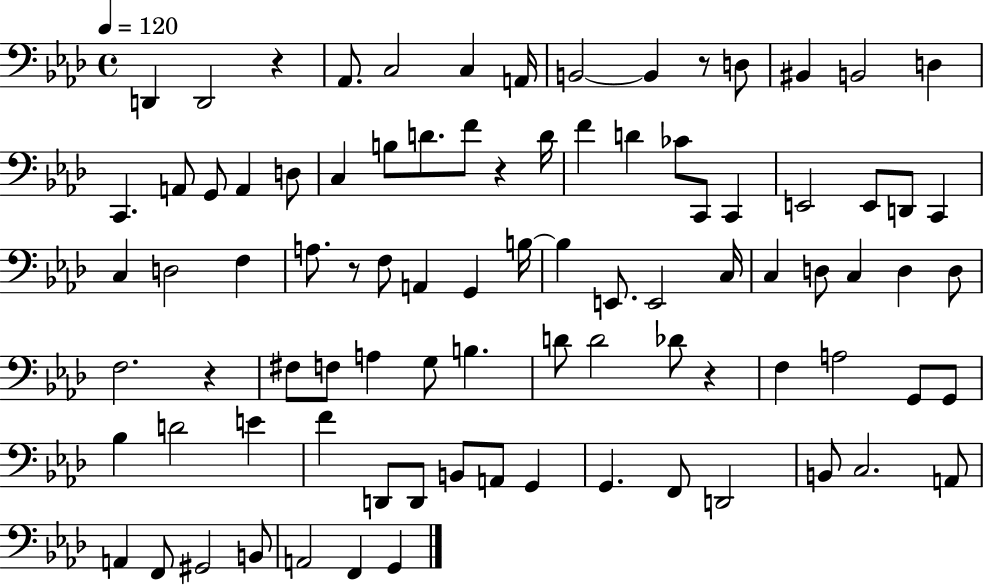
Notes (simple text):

D2/q D2/h R/q Ab2/e. C3/h C3/q A2/s B2/h B2/q R/e D3/e B#2/q B2/h D3/q C2/q. A2/e G2/e A2/q D3/e C3/q B3/e D4/e. F4/e R/q D4/s F4/q D4/q Cb4/e C2/e C2/q E2/h E2/e D2/e C2/q C3/q D3/h F3/q A3/e. R/e F3/e A2/q G2/q B3/s B3/q E2/e. E2/h C3/s C3/q D3/e C3/q D3/q D3/e F3/h. R/q F#3/e F3/e A3/q G3/e B3/q. D4/e D4/h Db4/e R/q F3/q A3/h G2/e G2/e Bb3/q D4/h E4/q F4/q D2/e D2/e B2/e A2/e G2/q G2/q. F2/e D2/h B2/e C3/h. A2/e A2/q F2/e G#2/h B2/e A2/h F2/q G2/q